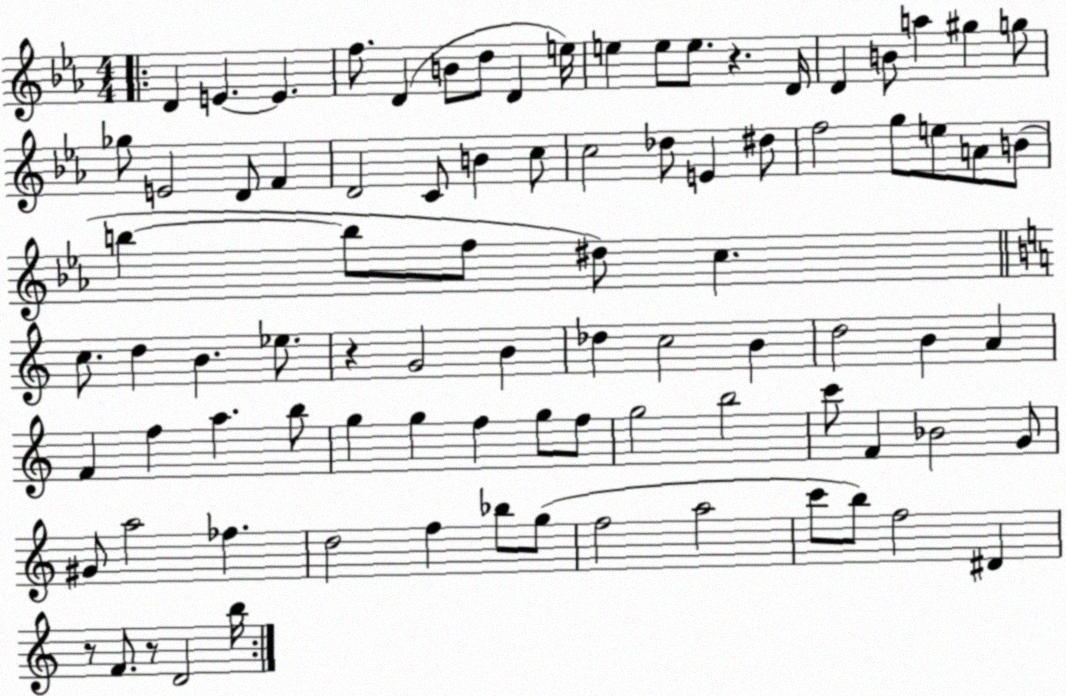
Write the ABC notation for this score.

X:1
T:
M:4/4
L:1/8
K:Eb
|: D2 =E3- =E3 | f3/2 (D2 =B d D2 =e/2) | =e2 =e =e3/2 z3 D/2 | D2 =B =a2 ^g2 =g |
_g =E4 D F2 | D4 C =B2 c | c4 _d =E2 ^d | f4 g =e =A (=B |
=b2- =b f ^d) c3 ||
K:Am
c3/2 d2 B3 _e3/2 | z2 G4 B2 | _d2 c4 B2 | d4 B2 A2 |
F2 f2 a3 b | g2 g2 f2 g f | g4 b4 | c' F2 _B4 G |
^G a4 _f3 | d4 f2 _b (g | f4 a4 | c' b) f4 ^D2 |
z F3/2 z D4 b/2 :|